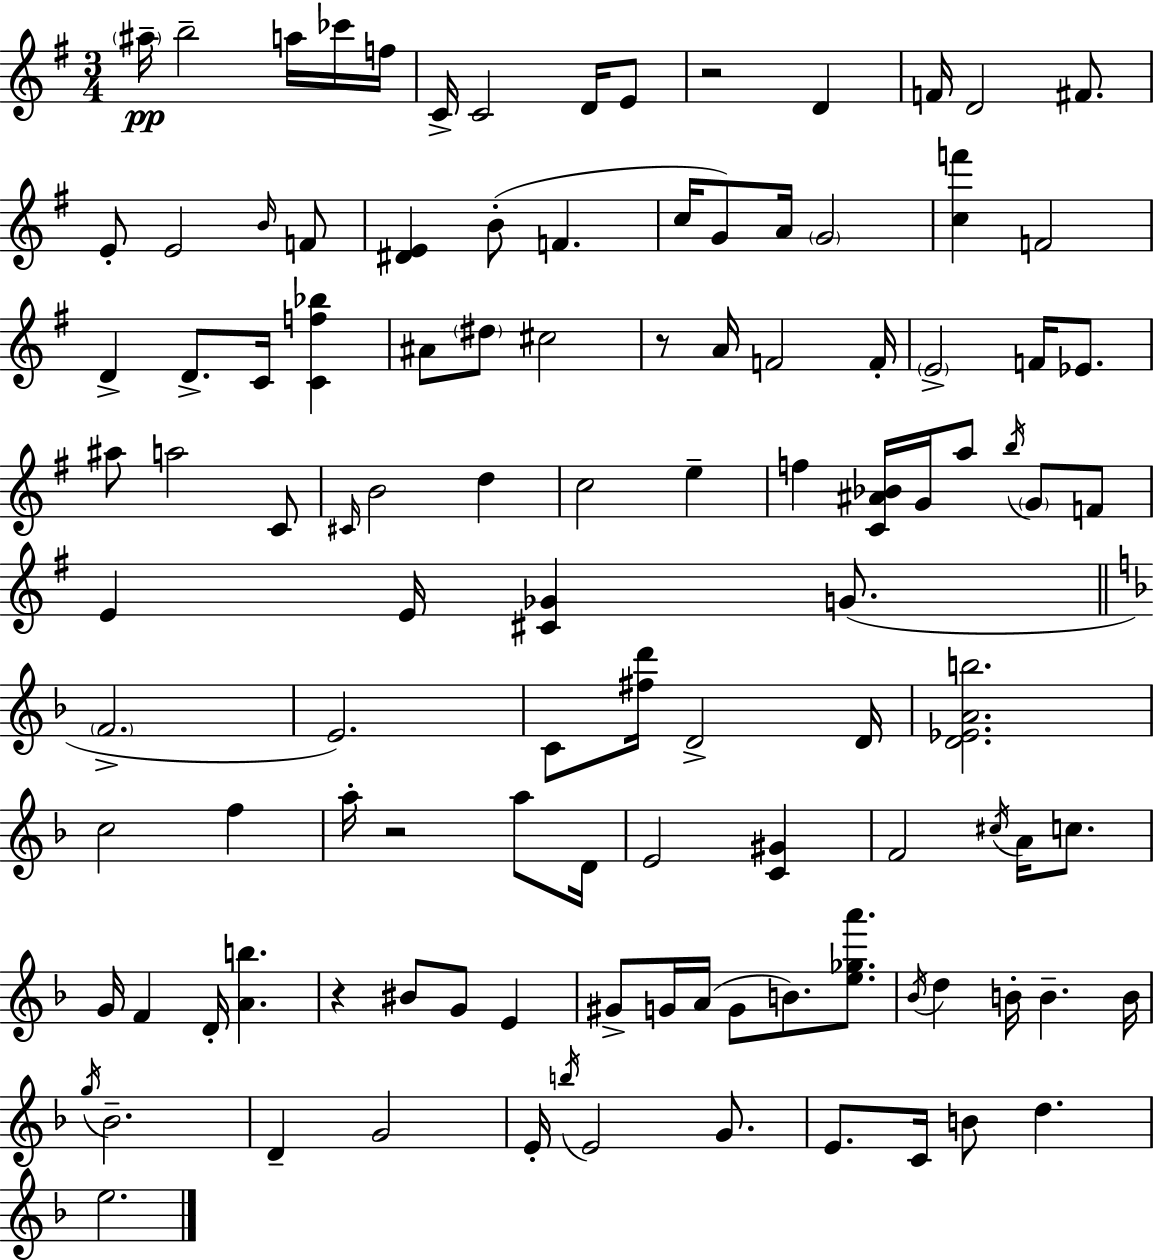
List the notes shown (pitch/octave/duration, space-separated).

A#5/s B5/h A5/s Cb6/s F5/s C4/s C4/h D4/s E4/e R/h D4/q F4/s D4/h F#4/e. E4/e E4/h {B4/s} F4/e [D#4,E4]/q B4/e F4/q. C5/s G4/e A4/s G4/h [C5,F6]/q F4/h D4/q D4/e. C4/s [C4,F5,Bb5]/q A#4/e D#5/e C#5/h R/e A4/s F4/h F4/s E4/h F4/s Eb4/e. A#5/e A5/h C4/e {C#4/s} B4/h D5/q C5/h E5/q F5/q [C4,A#4,Bb4]/s G4/s A5/e {B5/s} G4/e F4/e E4/q E4/s [C#4,Gb4]/q G4/e. F4/h. E4/h. C4/e [F#5,D6]/s D4/h D4/s [D4,Eb4,A4,B5]/h. C5/h F5/q A5/s R/h A5/e D4/s E4/h [C4,G#4]/q F4/h {C#5/s} A4/s C5/e. G4/s F4/q D4/s [A4,B5]/q. R/q B#4/e G4/e E4/q G#4/e G4/s A4/s G4/e B4/e. [E5,Gb5,A6]/e. {Bb4/s} D5/q B4/s B4/q. B4/s {G5/s} Bb4/h. D4/q G4/h E4/s {B5/s} E4/h G4/e. E4/e. C4/s B4/e D5/q. E5/h.